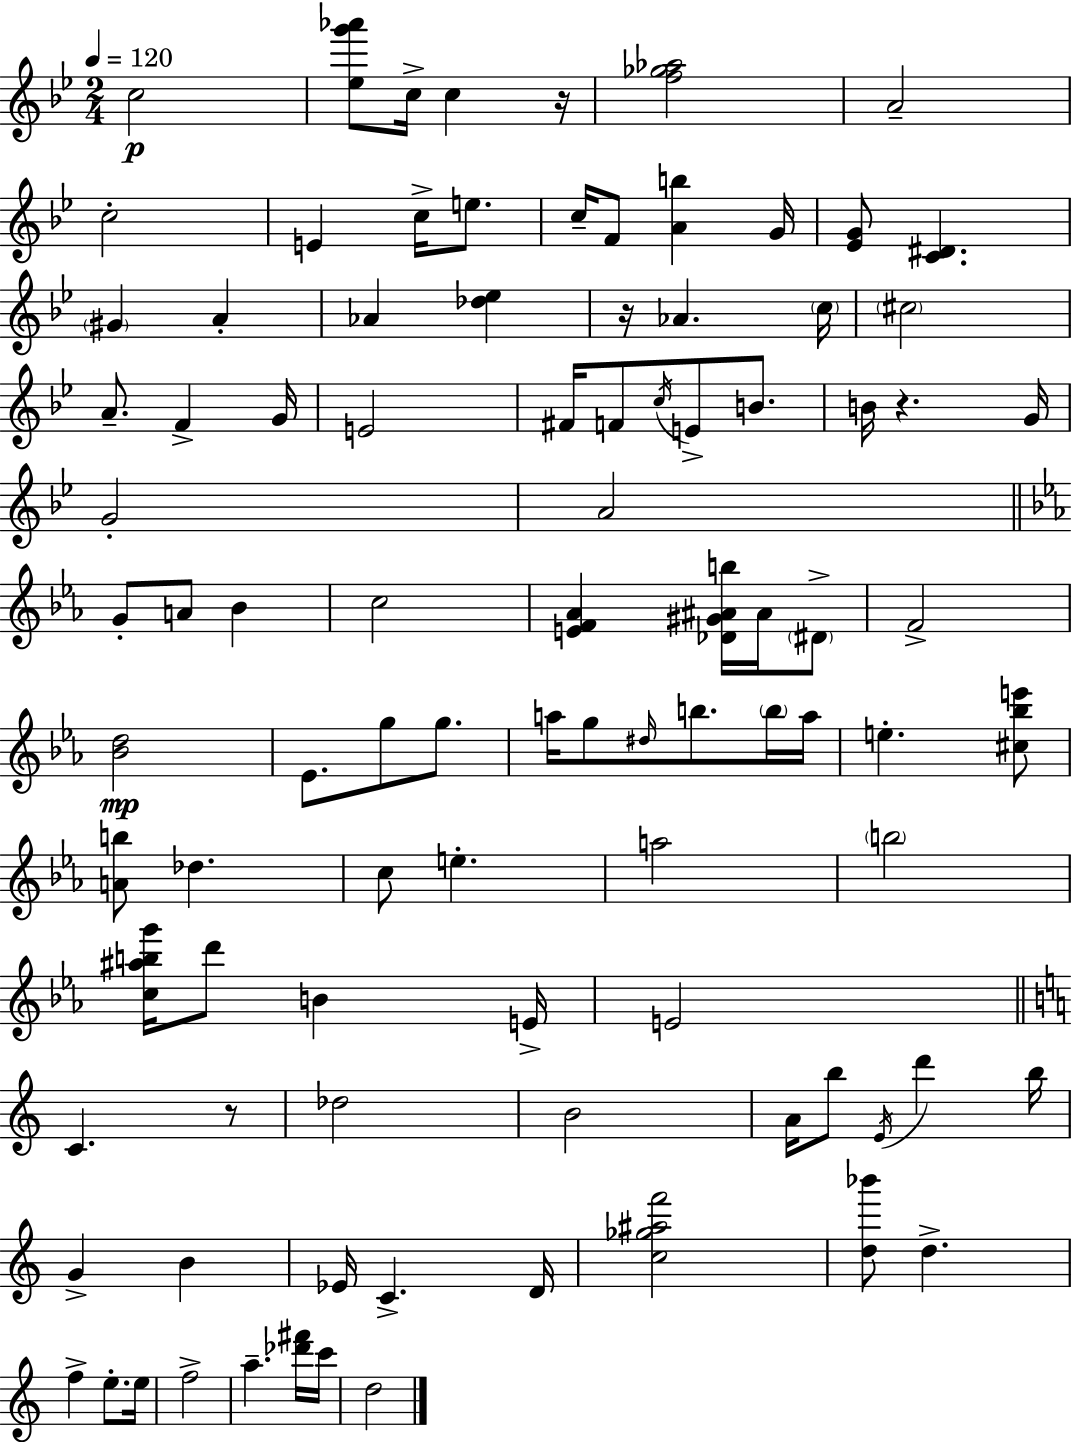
{
  \clef treble
  \numericTimeSignature
  \time 2/4
  \key bes \major
  \tempo 4 = 120
  c''2\p | <ees'' g''' aes'''>8 c''16-> c''4 r16 | <f'' ges'' aes''>2 | a'2-- | \break c''2-. | e'4 c''16-> e''8. | c''16-- f'8 <a' b''>4 g'16 | <ees' g'>8 <c' dis'>4. | \break \parenthesize gis'4 a'4-. | aes'4 <des'' ees''>4 | r16 aes'4. \parenthesize c''16 | \parenthesize cis''2 | \break a'8.-- f'4-> g'16 | e'2 | fis'16 f'8 \acciaccatura { c''16 } e'8-> b'8. | b'16 r4. g'16 | \break g'2-. | a'2 | \bar "||" \break \key c \minor g'8-. a'8 bes'4 | c''2 | <e' f' aes'>4 <des' gis' ais' b''>16 ais'16 \parenthesize dis'8-> | f'2-> | \break <bes' d''>2\mp | ees'8. g''8 g''8. | a''16 g''8 \grace { dis''16 } b''8. \parenthesize b''16 a''16 | e''4.-. <cis'' bes'' e'''>8 | \break <a' b''>8 des''4. | c''8 e''4.-. | a''2 | \parenthesize b''2 | \break <c'' ais'' b'' g'''>16 d'''8 b'4 e'16-> | e'2 | \bar "||" \break \key c \major c'4. r8 | des''2 | b'2 | a'16 b''8 \acciaccatura { e'16 } d'''4 b''16 | \break g'4-> b'4 | ees'16 c'4.-> d'16 | <c'' ges'' ais'' f'''>2 | <d'' bes'''>8 d''4.-> | \break f''4-> e''8.-. e''16 | f''2-> | a''4.-- <des''' fis'''>16 c'''16 | d''2 | \break \bar "|."
}